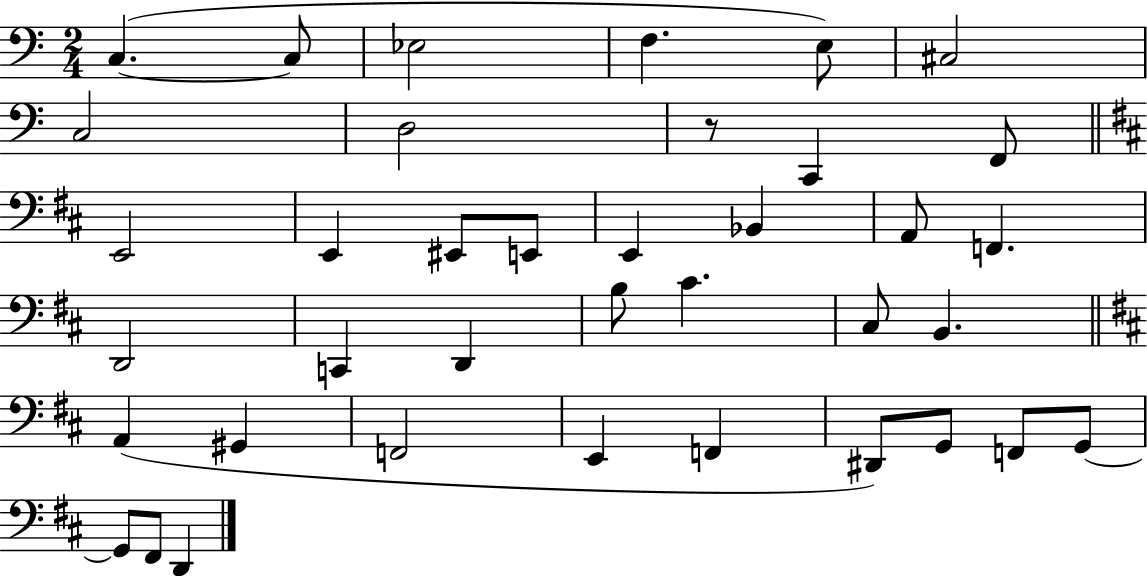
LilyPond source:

{
  \clef bass
  \numericTimeSignature
  \time 2/4
  \key c \major
  c4.~( c8 | ees2 | f4. e8) | cis2 | \break c2 | d2 | r8 c,4 f,8 | \bar "||" \break \key b \minor e,2 | e,4 eis,8 e,8 | e,4 bes,4 | a,8 f,4. | \break d,2 | c,4 d,4 | b8 cis'4. | cis8 b,4. | \break \bar "||" \break \key b \minor a,4( gis,4 | f,2 | e,4 f,4 | dis,8) g,8 f,8 g,8~ | \break g,8 fis,8 d,4 | \bar "|."
}